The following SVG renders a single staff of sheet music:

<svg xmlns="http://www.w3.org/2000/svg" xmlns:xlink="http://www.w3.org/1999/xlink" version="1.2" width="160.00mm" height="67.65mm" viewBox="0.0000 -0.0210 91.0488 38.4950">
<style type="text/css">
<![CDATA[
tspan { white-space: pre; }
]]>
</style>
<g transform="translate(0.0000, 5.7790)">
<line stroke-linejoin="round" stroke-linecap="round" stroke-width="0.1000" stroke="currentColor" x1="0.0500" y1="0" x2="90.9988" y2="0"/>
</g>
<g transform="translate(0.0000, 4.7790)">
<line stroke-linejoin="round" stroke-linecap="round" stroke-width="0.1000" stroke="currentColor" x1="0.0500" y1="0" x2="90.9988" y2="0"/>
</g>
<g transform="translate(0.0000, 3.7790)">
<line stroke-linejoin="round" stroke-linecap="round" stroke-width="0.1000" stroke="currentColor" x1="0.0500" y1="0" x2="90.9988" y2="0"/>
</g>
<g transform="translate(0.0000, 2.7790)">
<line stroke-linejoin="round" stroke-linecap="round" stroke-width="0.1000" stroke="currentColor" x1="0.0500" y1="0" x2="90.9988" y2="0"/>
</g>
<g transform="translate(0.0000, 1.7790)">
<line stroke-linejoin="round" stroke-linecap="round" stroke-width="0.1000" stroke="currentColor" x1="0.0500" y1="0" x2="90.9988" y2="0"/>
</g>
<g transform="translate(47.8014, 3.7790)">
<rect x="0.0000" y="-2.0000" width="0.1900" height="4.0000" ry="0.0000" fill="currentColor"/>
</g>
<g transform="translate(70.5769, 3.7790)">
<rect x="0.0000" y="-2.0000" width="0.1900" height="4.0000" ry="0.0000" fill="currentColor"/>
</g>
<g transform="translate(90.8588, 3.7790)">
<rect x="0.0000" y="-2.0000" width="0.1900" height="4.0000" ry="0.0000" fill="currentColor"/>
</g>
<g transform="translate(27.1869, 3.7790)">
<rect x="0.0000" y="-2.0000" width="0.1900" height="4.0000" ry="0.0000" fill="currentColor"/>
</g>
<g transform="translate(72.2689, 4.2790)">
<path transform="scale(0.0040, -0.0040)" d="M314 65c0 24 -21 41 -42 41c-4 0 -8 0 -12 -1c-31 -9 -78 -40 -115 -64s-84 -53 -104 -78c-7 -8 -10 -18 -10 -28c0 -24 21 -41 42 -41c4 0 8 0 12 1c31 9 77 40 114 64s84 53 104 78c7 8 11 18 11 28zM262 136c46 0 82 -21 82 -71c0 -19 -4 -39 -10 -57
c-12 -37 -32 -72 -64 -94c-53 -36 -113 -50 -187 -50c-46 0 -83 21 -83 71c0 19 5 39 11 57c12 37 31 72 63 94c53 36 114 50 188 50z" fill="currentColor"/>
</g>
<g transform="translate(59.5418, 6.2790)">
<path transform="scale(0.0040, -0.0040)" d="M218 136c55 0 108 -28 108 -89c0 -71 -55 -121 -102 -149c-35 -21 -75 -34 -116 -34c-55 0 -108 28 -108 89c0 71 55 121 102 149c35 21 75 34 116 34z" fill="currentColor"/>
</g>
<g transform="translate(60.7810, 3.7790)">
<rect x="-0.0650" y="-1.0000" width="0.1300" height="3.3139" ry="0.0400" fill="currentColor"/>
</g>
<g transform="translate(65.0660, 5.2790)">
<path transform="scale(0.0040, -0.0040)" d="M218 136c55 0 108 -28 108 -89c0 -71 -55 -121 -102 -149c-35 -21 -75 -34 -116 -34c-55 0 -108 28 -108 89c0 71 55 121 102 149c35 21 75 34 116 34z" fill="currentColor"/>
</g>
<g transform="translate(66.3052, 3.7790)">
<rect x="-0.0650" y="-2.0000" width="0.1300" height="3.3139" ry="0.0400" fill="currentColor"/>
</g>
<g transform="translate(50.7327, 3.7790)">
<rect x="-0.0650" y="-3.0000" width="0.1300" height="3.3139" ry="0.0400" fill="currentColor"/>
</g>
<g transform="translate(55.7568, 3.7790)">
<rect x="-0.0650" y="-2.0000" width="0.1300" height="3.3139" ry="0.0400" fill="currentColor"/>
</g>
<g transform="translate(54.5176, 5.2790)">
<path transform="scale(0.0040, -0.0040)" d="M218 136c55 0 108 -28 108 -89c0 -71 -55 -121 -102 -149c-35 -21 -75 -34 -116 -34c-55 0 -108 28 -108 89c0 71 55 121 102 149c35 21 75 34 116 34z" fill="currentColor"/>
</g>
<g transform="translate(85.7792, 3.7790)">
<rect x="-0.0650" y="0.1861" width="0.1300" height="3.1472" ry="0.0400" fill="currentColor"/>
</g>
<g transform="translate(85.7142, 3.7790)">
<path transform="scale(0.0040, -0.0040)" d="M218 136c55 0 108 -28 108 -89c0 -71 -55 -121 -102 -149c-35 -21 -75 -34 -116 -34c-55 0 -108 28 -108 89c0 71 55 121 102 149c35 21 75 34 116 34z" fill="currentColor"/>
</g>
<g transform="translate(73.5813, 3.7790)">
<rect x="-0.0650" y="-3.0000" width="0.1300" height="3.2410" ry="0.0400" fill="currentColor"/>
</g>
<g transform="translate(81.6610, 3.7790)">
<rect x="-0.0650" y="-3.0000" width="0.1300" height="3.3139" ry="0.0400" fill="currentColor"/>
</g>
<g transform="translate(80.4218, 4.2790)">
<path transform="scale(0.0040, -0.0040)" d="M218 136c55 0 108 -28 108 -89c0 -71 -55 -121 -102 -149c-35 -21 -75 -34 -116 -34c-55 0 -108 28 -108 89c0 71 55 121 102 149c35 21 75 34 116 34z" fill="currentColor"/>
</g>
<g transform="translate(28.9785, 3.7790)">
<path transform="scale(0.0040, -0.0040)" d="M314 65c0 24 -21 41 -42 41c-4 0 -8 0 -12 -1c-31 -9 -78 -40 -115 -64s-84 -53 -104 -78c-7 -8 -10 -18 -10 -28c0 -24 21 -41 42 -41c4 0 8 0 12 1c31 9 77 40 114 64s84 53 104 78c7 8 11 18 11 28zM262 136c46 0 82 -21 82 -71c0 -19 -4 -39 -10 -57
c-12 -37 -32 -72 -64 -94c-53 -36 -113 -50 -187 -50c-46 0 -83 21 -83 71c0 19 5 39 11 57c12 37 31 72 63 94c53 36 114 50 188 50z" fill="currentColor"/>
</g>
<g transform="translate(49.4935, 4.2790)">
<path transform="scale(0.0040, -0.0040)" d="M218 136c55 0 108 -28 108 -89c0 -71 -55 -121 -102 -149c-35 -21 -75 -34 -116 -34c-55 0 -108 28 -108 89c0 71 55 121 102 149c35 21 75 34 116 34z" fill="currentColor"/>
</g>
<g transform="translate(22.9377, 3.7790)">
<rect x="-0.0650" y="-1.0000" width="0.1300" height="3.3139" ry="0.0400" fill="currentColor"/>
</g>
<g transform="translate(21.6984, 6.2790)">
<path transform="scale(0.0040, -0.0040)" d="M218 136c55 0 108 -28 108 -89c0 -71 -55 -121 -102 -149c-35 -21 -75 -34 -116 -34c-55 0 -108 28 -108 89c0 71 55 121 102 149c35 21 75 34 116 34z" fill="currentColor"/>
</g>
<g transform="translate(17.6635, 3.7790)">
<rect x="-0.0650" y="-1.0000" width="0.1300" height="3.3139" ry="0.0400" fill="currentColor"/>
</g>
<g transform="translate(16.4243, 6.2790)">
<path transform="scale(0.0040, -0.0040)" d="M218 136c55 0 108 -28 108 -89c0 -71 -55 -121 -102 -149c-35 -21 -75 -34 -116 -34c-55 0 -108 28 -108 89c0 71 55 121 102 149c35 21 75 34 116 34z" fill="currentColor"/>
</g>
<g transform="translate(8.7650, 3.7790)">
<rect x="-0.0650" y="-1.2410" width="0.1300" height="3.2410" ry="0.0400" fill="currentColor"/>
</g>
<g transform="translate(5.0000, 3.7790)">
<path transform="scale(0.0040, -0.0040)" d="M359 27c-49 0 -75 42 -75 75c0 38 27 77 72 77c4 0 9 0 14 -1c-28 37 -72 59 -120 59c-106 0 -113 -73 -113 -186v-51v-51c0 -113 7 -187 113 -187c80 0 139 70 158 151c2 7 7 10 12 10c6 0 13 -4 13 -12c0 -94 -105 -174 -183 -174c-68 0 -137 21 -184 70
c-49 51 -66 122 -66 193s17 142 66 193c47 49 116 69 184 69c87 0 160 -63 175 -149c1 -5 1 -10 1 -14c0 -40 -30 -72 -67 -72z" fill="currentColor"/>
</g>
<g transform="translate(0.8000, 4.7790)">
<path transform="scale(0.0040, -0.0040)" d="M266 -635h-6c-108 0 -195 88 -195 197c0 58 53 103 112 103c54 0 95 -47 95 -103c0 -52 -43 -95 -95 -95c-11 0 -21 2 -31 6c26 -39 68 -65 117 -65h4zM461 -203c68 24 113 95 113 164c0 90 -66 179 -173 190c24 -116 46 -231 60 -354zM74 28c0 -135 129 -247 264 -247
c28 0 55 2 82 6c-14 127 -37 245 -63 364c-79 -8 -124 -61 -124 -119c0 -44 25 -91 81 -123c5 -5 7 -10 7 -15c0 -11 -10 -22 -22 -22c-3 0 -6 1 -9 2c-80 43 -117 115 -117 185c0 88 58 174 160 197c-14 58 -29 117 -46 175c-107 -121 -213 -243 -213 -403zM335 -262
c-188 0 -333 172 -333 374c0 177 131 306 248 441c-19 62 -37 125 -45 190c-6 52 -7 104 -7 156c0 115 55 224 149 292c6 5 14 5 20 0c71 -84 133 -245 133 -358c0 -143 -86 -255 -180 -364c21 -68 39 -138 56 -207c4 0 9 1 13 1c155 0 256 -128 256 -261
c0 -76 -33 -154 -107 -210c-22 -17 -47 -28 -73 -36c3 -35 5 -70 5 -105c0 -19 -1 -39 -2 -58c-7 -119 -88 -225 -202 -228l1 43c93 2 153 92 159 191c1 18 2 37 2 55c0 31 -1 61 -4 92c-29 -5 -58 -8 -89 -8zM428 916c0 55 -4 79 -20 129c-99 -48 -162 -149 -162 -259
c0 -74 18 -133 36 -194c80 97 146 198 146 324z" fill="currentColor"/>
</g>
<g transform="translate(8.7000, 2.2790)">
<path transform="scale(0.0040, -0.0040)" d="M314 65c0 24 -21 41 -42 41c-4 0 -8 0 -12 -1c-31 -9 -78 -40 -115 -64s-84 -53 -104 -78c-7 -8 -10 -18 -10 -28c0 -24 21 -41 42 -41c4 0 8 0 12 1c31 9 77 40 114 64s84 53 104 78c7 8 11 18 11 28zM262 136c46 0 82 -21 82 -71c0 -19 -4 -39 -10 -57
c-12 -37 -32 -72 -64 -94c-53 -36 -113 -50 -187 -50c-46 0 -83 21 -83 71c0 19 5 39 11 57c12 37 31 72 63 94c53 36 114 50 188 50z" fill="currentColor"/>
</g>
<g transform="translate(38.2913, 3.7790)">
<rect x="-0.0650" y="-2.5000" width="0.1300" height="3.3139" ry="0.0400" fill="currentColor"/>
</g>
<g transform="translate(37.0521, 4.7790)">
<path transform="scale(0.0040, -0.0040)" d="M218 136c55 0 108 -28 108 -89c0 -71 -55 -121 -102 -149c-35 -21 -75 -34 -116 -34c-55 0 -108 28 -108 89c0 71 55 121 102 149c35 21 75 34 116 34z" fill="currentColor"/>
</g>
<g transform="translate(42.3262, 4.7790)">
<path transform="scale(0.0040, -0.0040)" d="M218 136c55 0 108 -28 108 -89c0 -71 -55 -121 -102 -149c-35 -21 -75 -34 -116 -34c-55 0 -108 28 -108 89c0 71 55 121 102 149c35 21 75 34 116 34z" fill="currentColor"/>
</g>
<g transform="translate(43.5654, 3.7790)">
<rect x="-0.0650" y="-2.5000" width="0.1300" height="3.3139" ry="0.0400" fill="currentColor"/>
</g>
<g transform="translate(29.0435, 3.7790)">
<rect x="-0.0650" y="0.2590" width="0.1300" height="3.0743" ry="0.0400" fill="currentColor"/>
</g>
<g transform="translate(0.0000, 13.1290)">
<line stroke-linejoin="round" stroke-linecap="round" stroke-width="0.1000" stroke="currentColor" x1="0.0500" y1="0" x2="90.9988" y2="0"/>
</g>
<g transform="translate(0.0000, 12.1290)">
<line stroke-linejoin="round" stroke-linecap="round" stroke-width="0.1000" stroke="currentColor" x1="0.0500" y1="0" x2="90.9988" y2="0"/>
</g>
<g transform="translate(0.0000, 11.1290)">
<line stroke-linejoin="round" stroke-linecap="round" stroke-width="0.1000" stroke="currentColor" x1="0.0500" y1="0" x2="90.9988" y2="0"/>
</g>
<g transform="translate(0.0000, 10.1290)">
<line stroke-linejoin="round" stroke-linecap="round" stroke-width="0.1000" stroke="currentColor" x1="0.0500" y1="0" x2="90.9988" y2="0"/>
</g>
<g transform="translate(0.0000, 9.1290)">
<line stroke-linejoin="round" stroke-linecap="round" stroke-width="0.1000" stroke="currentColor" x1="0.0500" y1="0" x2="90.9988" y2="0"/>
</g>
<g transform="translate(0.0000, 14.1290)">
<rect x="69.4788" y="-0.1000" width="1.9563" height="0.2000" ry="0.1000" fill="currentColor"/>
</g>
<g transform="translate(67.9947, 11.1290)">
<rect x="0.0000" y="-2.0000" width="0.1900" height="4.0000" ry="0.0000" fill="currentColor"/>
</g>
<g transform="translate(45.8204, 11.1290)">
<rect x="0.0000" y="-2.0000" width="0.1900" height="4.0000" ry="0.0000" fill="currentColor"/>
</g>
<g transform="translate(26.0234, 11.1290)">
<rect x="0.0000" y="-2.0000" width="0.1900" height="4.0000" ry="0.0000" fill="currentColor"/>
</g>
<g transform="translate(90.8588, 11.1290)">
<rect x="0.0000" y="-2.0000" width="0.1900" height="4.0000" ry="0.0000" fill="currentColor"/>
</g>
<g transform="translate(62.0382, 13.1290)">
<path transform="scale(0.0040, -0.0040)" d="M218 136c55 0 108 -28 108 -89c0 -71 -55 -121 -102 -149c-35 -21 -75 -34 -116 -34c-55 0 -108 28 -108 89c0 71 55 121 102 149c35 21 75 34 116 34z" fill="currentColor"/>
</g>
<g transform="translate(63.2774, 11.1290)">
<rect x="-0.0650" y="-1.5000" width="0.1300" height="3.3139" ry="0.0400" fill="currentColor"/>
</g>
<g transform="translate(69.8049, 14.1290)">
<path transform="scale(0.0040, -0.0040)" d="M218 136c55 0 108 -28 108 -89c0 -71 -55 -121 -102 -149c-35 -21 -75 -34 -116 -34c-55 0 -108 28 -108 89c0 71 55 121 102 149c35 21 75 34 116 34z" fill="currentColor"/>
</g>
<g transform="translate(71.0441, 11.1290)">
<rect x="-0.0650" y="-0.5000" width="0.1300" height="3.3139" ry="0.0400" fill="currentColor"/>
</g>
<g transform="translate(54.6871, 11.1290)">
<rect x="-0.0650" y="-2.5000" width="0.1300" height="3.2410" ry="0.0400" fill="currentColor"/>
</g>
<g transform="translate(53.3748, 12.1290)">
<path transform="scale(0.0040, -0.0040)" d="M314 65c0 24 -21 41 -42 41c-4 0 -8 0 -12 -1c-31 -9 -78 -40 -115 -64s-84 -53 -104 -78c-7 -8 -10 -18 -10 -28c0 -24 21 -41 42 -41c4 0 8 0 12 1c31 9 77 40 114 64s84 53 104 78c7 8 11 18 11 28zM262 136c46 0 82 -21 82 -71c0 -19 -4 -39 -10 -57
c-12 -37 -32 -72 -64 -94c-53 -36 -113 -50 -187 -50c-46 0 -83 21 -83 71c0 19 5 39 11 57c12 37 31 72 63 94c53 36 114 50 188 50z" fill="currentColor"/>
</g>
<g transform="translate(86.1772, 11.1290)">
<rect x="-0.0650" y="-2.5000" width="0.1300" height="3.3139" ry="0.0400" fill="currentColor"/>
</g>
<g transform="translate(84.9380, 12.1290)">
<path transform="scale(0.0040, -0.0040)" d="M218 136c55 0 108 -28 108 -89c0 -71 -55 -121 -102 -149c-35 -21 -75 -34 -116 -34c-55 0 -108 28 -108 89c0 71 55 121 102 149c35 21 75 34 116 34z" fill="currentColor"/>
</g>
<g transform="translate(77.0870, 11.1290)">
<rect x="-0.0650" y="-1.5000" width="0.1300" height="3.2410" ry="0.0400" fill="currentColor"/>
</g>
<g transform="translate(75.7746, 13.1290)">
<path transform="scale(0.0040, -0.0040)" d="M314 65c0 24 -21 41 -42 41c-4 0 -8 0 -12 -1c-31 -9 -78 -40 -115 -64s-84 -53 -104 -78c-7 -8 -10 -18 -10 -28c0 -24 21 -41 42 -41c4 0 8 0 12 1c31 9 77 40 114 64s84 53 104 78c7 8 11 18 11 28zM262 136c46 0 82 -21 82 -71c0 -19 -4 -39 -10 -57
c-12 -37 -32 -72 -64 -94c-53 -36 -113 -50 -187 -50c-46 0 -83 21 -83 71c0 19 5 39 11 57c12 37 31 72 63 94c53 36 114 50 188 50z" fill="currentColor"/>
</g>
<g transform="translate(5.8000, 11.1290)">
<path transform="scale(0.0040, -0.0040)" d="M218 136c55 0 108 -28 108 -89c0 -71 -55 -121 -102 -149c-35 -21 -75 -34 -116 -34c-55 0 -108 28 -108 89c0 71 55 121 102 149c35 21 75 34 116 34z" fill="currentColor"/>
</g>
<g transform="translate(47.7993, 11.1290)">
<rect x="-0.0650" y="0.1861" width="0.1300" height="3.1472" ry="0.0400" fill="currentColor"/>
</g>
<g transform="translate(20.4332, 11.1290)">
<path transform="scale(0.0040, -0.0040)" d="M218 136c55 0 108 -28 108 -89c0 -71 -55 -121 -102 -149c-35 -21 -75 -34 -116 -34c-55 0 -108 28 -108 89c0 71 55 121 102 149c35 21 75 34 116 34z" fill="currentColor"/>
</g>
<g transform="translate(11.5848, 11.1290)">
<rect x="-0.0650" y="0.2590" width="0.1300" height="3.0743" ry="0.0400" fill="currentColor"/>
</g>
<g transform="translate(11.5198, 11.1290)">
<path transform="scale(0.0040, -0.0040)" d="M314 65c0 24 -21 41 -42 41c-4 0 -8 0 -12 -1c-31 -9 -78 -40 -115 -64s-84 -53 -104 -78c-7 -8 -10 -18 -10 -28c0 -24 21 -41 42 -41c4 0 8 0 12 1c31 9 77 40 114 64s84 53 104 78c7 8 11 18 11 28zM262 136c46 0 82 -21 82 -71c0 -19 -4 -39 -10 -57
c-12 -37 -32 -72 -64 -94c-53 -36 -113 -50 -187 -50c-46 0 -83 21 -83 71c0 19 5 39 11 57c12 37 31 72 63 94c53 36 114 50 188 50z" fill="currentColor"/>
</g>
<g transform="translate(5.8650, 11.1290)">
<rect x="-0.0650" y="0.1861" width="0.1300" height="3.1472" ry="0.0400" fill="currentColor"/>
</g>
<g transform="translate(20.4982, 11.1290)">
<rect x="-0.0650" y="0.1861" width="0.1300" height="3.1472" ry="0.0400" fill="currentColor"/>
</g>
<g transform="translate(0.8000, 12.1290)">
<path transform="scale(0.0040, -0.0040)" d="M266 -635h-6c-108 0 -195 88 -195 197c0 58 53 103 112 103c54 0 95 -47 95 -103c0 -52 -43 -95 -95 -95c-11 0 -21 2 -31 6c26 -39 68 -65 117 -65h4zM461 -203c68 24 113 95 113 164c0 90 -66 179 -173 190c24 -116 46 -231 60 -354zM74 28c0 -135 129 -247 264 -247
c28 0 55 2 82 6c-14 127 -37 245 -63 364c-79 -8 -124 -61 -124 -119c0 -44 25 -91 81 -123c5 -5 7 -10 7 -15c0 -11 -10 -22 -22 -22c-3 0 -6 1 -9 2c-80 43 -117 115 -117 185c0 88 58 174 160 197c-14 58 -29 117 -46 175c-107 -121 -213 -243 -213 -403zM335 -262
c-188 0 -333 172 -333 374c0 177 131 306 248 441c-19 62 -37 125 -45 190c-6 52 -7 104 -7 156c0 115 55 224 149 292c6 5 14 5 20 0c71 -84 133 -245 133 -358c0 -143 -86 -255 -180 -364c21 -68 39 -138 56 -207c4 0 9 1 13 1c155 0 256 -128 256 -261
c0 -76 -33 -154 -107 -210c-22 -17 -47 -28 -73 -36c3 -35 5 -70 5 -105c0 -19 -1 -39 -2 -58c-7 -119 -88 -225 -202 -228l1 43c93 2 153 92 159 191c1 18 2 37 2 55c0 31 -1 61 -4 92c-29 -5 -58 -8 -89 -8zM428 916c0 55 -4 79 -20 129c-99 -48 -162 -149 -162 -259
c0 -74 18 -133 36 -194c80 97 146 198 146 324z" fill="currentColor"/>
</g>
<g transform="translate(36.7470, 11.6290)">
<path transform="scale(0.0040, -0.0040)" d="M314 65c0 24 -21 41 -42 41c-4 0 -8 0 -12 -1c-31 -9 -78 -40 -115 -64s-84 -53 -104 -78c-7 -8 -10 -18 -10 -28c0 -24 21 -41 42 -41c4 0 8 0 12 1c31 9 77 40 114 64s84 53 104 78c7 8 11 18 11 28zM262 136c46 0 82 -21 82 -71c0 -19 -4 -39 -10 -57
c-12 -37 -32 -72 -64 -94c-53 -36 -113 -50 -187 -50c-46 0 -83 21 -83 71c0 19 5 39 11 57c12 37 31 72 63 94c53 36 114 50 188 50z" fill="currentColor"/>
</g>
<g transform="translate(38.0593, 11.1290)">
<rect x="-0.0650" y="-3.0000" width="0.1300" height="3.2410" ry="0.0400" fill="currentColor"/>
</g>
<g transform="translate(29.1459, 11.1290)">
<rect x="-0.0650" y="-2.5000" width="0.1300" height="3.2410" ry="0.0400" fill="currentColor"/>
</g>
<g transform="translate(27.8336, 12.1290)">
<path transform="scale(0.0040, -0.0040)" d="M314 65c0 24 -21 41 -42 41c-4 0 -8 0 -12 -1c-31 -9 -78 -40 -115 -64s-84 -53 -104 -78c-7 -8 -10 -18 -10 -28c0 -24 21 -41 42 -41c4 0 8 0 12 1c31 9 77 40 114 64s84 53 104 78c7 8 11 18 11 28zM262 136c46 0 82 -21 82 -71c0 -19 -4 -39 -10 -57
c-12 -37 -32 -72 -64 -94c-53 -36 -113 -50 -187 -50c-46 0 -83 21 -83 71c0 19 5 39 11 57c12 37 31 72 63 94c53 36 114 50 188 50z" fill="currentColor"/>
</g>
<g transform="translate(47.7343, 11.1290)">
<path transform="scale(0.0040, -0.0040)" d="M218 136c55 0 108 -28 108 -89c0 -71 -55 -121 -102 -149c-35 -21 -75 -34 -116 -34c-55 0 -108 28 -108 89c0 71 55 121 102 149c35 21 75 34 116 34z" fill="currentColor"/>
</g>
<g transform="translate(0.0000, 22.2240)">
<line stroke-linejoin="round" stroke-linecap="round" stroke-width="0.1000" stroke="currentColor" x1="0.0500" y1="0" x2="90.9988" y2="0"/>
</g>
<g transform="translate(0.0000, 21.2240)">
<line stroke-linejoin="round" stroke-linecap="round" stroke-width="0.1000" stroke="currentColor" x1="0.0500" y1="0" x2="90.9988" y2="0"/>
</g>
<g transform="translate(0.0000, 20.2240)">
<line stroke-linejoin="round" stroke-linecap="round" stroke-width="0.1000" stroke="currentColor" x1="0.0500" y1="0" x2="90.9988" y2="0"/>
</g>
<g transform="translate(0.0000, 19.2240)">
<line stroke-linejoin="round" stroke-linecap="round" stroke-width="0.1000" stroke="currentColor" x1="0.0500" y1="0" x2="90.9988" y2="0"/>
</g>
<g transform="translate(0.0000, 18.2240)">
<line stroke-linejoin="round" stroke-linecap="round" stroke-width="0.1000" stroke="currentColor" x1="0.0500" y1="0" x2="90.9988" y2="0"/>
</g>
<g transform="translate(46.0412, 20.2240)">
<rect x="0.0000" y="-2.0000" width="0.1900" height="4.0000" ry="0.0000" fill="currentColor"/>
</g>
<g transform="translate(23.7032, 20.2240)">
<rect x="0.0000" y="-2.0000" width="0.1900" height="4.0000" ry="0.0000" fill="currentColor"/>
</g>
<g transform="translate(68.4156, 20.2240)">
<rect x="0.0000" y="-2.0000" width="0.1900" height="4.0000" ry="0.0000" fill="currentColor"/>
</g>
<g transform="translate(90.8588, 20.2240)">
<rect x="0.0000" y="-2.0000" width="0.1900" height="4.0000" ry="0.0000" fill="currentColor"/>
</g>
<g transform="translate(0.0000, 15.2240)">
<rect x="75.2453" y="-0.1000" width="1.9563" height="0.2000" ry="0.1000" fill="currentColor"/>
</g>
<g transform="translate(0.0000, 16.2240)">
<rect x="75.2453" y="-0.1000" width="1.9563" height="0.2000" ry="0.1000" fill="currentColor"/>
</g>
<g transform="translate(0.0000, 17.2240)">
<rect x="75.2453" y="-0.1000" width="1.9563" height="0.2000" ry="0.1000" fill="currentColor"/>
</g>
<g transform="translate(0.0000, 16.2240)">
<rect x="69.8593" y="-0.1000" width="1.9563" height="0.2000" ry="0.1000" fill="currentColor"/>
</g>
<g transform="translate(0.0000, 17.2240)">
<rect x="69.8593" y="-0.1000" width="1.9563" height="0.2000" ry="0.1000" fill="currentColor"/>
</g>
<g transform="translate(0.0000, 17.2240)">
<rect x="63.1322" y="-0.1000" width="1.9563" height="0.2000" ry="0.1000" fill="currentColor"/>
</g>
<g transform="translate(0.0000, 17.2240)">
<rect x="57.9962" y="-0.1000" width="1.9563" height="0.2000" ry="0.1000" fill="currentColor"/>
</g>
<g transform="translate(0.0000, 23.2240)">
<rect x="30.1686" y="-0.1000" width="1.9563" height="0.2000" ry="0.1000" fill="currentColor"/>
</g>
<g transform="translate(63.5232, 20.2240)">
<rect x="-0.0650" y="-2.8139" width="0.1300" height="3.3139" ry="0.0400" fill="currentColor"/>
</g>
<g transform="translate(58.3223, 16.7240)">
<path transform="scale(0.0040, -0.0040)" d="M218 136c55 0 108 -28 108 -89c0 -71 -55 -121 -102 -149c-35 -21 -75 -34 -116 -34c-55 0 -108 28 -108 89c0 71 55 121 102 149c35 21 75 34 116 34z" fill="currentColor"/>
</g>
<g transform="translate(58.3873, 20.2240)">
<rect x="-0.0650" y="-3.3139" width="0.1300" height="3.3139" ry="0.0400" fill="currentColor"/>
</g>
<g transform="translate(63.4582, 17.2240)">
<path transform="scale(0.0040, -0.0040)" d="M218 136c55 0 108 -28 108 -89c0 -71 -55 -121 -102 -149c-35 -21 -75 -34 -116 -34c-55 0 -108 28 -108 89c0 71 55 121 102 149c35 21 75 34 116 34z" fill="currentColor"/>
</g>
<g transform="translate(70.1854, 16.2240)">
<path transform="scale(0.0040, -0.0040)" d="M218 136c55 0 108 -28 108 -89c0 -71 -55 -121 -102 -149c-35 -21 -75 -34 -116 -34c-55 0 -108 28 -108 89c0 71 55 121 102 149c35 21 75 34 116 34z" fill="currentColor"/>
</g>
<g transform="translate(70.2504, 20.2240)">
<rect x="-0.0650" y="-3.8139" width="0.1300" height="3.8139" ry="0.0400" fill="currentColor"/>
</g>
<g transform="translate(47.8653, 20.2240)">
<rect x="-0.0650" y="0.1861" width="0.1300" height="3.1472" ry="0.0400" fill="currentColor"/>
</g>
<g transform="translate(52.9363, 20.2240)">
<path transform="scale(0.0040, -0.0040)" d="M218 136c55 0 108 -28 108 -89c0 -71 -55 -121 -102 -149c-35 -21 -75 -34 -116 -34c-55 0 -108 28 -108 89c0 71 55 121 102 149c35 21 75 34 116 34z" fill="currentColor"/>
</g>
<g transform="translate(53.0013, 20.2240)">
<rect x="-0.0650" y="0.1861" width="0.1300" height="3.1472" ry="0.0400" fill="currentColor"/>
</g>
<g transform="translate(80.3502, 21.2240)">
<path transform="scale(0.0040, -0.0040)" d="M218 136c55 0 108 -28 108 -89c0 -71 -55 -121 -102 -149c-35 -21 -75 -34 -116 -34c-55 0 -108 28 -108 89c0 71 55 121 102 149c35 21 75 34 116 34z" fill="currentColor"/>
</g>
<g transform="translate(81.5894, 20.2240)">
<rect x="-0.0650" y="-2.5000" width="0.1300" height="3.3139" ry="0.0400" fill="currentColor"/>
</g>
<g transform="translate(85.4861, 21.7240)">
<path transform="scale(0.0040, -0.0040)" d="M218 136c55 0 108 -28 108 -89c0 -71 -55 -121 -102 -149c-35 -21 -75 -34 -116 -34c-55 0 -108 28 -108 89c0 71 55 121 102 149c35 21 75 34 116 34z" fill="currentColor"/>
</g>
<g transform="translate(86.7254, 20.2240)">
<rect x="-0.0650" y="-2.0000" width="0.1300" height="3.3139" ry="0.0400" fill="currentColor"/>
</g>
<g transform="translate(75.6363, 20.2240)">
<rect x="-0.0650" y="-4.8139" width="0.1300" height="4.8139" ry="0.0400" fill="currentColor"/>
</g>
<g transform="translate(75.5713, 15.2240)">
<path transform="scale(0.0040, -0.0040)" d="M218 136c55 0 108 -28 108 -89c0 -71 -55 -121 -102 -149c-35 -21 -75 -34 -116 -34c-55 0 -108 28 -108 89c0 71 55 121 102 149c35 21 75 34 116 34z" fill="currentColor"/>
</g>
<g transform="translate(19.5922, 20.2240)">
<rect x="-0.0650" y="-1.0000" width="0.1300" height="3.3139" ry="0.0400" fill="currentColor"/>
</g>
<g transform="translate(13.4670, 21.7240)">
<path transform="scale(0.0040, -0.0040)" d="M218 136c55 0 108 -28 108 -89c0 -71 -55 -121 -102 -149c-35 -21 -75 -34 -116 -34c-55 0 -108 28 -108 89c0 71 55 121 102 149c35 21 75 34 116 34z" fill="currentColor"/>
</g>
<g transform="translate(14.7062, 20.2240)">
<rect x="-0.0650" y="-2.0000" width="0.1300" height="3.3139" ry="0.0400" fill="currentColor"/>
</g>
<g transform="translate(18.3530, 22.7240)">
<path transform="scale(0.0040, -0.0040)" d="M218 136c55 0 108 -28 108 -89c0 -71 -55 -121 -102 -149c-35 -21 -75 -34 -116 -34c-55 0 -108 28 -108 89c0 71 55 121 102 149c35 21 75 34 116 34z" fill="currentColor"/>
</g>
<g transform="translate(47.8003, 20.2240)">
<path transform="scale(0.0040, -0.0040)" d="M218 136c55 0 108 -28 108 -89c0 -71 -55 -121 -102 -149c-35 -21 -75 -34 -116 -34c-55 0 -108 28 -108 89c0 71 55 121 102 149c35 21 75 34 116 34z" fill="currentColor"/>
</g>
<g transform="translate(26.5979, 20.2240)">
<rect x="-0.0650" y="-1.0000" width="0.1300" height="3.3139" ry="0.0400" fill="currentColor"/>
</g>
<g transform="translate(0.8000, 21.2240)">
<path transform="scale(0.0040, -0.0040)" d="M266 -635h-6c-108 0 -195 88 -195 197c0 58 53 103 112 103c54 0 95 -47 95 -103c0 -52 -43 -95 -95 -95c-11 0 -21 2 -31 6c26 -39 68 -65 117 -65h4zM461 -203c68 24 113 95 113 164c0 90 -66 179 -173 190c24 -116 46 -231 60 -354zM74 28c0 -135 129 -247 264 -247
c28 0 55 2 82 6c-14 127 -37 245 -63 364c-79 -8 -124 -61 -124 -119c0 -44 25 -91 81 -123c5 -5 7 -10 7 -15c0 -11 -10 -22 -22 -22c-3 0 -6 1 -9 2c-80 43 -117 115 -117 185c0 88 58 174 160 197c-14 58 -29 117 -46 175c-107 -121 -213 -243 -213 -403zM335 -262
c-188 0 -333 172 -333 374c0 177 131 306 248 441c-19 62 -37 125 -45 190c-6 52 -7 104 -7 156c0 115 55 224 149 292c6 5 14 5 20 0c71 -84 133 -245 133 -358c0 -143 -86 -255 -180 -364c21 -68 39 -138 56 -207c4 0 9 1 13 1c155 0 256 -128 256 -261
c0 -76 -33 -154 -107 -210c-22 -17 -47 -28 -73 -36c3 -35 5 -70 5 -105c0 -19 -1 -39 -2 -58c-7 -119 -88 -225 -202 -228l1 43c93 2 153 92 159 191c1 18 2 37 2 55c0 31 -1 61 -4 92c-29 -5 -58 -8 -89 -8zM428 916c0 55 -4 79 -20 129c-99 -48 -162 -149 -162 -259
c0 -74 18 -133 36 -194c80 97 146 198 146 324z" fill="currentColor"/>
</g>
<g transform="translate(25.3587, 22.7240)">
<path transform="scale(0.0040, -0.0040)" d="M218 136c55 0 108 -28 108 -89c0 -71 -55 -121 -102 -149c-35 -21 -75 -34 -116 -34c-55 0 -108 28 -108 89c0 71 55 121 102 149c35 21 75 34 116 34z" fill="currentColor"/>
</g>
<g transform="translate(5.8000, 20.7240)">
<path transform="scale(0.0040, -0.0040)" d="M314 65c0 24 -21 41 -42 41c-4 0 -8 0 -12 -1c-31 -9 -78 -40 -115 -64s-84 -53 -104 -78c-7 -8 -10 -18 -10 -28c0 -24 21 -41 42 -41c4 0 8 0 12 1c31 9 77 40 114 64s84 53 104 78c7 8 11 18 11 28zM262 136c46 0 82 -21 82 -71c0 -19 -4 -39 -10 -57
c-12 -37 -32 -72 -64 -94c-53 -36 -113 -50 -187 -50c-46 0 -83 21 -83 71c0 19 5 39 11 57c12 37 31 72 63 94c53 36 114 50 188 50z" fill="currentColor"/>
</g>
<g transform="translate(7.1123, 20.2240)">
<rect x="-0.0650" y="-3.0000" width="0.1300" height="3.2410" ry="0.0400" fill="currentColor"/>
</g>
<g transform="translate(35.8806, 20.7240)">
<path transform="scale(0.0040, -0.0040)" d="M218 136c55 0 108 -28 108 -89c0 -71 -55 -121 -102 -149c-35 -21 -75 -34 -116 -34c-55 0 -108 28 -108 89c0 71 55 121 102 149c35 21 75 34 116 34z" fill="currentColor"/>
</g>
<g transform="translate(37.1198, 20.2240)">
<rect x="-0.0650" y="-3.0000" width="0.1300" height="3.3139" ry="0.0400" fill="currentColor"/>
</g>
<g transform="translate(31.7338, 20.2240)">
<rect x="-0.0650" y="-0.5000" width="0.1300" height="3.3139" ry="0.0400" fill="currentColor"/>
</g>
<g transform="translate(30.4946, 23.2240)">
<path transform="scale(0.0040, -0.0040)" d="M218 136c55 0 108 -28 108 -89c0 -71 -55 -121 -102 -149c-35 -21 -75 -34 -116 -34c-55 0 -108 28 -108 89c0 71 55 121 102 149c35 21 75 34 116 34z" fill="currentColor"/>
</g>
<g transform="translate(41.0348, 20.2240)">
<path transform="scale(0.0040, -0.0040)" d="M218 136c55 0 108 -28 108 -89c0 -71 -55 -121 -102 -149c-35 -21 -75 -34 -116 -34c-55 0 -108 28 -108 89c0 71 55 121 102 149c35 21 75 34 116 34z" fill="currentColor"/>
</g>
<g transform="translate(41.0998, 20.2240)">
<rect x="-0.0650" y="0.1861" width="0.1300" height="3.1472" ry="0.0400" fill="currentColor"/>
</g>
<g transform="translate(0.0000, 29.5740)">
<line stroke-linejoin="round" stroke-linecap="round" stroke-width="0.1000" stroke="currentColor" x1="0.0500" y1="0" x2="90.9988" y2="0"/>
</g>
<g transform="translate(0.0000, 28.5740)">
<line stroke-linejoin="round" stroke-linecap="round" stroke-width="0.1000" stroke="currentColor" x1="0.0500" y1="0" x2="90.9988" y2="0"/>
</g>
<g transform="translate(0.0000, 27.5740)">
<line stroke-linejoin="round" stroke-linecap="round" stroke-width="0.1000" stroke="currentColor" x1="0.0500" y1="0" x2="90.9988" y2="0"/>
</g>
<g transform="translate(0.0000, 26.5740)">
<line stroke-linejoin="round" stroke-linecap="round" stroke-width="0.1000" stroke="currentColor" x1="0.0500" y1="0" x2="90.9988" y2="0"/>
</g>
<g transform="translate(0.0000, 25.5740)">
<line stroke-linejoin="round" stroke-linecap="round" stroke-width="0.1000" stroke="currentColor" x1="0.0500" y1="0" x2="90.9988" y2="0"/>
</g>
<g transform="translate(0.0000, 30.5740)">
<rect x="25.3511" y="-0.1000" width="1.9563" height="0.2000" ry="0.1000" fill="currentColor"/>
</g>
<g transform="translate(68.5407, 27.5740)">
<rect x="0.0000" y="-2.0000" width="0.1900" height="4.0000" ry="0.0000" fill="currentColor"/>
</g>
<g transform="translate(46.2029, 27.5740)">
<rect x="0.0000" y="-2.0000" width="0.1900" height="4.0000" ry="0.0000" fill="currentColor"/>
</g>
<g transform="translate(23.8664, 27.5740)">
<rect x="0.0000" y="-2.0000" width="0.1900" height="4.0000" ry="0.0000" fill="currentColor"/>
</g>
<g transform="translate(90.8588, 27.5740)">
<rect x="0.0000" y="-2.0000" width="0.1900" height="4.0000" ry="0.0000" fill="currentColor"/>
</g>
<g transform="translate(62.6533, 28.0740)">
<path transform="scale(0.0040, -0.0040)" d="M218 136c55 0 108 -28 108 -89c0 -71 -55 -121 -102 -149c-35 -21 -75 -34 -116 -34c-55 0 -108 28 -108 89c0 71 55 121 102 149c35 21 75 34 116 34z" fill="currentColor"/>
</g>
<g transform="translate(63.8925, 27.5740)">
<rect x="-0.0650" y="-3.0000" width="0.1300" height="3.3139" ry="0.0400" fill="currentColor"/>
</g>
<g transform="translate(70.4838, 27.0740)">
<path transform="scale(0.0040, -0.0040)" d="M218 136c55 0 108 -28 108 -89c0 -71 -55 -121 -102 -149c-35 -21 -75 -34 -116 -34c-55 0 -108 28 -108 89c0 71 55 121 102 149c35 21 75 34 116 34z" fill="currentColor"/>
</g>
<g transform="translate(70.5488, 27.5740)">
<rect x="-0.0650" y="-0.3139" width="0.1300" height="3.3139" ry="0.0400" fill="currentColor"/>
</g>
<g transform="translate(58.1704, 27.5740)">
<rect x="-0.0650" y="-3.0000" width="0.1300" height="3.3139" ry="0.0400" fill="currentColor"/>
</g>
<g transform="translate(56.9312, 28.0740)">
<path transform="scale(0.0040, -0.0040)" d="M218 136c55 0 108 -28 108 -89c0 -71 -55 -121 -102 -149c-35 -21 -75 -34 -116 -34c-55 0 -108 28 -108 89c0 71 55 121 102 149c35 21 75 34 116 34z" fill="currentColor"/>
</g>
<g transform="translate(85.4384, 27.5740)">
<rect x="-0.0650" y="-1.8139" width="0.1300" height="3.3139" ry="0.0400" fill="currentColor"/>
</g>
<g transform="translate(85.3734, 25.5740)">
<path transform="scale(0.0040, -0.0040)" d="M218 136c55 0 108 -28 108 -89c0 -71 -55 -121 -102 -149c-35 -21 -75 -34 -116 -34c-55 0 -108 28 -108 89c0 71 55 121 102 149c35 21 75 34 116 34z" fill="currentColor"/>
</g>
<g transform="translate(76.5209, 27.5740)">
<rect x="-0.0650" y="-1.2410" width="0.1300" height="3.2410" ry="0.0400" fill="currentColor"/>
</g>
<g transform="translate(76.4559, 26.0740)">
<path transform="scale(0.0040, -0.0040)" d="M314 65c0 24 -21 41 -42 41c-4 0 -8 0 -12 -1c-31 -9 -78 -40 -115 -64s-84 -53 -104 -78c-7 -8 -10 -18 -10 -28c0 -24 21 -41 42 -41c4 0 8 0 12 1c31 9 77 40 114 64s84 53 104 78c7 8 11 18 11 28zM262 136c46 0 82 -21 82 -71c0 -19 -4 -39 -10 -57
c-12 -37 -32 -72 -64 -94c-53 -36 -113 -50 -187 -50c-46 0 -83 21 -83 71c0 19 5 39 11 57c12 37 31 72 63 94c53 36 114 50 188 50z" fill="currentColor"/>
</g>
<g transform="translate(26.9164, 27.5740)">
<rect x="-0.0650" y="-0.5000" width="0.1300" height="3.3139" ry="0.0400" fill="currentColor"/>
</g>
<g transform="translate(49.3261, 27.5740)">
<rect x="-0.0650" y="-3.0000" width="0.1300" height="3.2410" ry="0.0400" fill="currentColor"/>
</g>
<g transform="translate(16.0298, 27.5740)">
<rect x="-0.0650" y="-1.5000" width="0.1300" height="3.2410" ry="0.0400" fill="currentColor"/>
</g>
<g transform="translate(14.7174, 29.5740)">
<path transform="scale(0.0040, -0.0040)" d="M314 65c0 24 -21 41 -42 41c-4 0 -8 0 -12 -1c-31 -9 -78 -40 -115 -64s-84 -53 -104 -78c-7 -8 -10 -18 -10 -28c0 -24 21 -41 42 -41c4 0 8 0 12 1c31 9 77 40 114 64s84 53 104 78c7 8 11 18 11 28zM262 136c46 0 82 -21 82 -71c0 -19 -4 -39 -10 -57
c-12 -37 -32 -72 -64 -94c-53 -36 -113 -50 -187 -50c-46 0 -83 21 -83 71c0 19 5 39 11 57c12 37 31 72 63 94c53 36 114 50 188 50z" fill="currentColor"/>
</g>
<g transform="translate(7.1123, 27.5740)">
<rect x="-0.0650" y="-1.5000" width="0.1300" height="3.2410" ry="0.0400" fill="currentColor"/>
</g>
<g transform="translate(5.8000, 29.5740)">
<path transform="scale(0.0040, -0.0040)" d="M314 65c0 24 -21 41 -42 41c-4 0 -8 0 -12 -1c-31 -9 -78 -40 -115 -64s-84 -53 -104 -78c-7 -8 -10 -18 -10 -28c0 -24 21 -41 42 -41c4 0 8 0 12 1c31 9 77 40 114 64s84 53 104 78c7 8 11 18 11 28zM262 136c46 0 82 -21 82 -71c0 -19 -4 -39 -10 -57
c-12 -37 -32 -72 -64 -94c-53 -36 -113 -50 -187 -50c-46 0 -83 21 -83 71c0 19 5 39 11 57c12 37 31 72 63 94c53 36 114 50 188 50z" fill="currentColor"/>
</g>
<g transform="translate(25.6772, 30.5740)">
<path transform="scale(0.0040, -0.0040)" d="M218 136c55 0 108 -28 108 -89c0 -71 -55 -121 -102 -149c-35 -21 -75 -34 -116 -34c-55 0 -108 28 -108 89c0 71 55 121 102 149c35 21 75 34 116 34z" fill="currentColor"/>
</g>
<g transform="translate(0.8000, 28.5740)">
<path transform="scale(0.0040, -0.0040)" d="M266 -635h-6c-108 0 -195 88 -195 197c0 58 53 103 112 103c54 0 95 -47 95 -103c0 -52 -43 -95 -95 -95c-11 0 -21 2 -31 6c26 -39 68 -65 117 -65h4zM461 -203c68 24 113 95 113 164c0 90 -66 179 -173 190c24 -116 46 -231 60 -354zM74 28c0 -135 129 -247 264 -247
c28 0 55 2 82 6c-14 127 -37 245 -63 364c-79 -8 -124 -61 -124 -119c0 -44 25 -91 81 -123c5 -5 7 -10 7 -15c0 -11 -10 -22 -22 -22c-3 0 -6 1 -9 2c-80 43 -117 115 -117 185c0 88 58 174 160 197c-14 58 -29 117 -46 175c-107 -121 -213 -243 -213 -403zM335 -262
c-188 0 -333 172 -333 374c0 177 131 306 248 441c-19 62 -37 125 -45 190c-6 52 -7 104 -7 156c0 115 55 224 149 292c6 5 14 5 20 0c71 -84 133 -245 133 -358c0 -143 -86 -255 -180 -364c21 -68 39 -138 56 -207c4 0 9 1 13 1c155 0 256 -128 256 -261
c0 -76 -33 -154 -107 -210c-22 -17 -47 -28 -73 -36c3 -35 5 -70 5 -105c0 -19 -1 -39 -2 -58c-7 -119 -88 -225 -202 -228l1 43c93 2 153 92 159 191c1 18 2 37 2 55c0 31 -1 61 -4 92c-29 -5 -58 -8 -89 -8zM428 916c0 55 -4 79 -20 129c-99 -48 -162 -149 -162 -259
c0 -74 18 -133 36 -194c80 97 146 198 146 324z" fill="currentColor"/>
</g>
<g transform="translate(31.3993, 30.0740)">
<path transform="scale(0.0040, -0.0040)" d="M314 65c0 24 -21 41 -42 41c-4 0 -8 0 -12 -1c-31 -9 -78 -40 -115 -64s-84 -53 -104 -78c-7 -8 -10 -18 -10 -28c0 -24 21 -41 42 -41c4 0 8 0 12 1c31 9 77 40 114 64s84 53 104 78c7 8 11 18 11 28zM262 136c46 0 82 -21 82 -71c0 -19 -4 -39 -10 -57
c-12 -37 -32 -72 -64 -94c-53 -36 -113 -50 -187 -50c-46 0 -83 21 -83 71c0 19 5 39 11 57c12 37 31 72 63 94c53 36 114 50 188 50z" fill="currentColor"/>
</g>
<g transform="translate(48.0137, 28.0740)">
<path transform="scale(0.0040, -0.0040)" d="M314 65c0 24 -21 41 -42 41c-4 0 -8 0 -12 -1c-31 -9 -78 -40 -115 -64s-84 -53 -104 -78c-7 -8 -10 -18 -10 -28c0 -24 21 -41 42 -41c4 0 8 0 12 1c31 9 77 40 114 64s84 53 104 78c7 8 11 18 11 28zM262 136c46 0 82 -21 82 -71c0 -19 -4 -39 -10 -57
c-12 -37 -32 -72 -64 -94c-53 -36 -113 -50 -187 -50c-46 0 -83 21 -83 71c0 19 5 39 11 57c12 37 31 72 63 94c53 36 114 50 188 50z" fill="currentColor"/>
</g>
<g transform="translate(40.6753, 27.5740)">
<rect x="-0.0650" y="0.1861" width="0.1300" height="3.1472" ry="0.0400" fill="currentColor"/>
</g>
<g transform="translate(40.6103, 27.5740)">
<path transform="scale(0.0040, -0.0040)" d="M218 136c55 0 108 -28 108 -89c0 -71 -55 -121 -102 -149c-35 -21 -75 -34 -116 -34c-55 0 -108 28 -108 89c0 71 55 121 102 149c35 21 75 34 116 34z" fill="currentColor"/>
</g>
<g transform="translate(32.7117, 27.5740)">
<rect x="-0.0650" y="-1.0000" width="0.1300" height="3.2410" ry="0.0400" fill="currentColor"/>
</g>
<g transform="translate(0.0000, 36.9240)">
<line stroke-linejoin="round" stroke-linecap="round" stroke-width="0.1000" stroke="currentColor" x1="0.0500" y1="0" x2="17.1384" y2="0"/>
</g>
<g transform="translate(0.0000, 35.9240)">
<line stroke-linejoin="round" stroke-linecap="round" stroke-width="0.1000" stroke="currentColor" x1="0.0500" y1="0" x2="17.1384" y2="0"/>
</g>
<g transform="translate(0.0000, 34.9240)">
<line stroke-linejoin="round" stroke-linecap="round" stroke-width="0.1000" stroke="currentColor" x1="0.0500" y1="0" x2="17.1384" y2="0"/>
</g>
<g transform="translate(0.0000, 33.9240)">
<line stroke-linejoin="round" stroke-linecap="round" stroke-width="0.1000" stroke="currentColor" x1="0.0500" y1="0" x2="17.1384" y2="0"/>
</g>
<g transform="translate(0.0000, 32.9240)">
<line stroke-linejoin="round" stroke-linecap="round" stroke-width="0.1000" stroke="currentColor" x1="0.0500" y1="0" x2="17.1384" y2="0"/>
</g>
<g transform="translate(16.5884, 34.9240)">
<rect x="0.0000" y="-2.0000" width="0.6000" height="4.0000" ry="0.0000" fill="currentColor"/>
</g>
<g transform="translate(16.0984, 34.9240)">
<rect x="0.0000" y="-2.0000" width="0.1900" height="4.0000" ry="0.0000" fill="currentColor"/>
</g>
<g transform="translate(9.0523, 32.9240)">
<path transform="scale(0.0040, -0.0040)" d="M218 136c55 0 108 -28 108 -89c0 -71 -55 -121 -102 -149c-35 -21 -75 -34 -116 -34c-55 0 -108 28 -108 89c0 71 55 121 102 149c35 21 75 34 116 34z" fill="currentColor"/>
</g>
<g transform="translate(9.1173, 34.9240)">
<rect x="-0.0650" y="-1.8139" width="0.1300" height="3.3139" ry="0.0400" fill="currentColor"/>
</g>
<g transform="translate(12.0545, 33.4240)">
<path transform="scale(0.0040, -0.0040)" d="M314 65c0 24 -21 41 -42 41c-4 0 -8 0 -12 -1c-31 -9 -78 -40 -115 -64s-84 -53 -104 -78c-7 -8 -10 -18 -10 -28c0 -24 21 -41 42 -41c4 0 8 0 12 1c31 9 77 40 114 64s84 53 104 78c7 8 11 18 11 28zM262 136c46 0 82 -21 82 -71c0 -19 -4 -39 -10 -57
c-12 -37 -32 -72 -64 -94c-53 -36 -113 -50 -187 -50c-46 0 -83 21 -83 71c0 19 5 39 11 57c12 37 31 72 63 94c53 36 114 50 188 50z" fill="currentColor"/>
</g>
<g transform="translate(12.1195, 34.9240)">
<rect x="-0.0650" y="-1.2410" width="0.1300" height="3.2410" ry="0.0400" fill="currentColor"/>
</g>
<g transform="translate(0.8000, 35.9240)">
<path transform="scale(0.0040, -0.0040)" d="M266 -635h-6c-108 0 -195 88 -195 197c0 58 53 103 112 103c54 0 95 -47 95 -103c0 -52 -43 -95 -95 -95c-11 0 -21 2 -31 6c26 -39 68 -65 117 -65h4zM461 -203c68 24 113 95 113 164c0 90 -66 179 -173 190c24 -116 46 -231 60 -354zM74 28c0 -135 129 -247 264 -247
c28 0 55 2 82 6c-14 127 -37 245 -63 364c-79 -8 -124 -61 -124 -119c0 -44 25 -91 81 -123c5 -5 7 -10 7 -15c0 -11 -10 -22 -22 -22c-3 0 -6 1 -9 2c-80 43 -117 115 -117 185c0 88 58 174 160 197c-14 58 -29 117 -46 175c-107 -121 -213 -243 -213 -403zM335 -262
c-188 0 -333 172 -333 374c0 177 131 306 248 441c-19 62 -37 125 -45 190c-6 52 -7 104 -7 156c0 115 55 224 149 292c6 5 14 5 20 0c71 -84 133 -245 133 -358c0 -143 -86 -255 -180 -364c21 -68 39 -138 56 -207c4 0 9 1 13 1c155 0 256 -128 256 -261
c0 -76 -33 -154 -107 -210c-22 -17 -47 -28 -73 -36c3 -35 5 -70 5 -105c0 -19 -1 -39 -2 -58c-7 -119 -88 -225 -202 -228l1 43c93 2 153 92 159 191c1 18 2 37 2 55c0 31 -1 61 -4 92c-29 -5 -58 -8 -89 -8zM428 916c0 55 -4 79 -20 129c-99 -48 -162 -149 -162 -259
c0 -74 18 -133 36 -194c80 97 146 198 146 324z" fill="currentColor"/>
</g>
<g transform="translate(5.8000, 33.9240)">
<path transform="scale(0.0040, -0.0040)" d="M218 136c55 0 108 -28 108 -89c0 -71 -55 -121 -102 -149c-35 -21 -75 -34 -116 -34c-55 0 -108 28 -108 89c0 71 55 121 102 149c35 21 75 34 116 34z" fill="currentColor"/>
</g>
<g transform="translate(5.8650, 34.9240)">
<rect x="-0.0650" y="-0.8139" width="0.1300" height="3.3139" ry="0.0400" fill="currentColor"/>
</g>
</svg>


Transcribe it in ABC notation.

X:1
T:
M:C
L:1/8
K:C
e4 D2 D2 | B4 G2 G2 | A2 F2 D2 F2 | A4 A2 B2 |
B2 B4 B2 | G4 A4 | B2 G4 E2 | C2 E4 G2 |
A4 F2 D2 | D2 C2 A2 B2 | B2 B2 b2 a2 | c'2 e'2 G2 F2 |
E4 E4 | C2 D4 B2 | A4 A2 A2 | c2 e4 f2 |
d2 f2 e4 |]